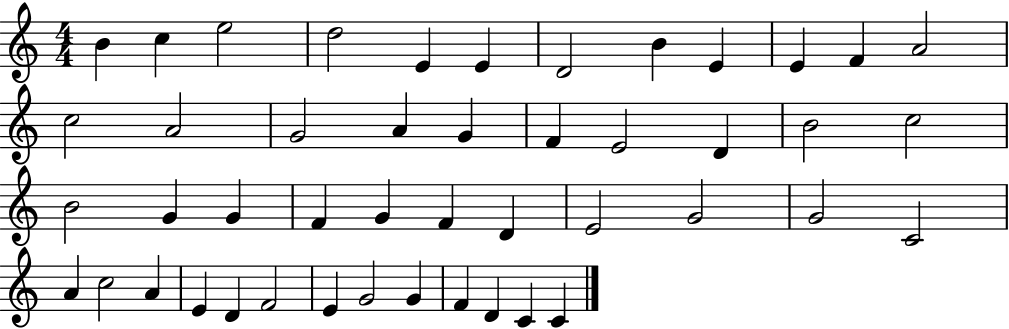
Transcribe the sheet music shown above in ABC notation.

X:1
T:
M:4/4
L:1/8
K:C
B2 c2 e4 | d4 E2 E2 | D4 B2 E2 | E2 F2 A4 |
c4 A4 | G4 A2 G2 | F2 E4 D2 | B4 c4 |
B4 G2 G2 | F2 G2 F2 D2 | E4 G4 | G4 C4 |
A2 c4 A2 | E2 D2 F4 | E2 G4 G2 | F2 D2 C2 C2 |]